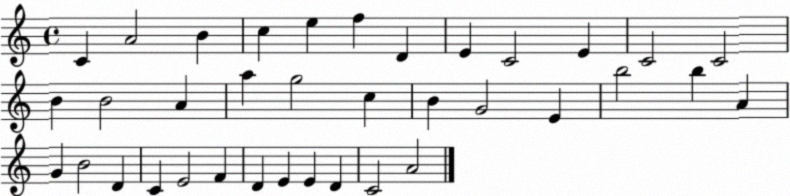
X:1
T:
M:C
L:1/8
K:C
C2 A4 B2 | c2 e2 f2 D2 | E2 C4 E2 | C4 C4 |
B2 B4 A2 | a2 g4 c2 | B2 G4 E2 | b4 b2 A2 |
G2 B4 D2 | C2 E4 F2 | D2 E2 E2 D2 | C4 A4 |]